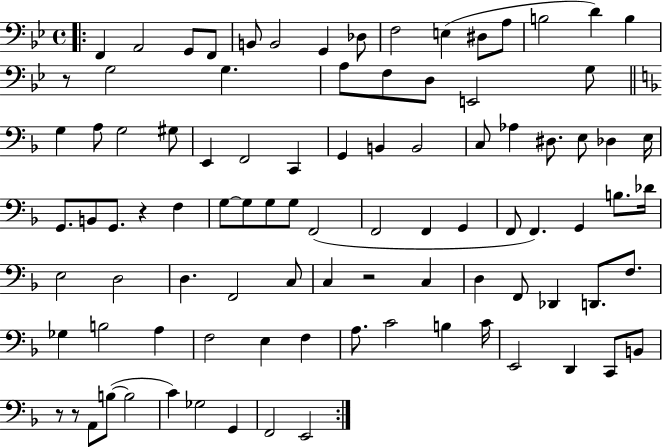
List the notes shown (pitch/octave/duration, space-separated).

F2/q A2/h G2/e F2/e B2/e B2/h G2/q Db3/e F3/h E3/q D#3/e A3/e B3/h D4/q B3/q R/e G3/h G3/q. A3/e F3/e D3/e E2/h G3/e G3/q A3/e G3/h G#3/e E2/q F2/h C2/q G2/q B2/q B2/h C3/e Ab3/q D#3/e. E3/e Db3/q E3/s G2/e. B2/e G2/e. R/q F3/q G3/e G3/e G3/e G3/e F2/h F2/h F2/q G2/q F2/e F2/q. G2/q B3/e. Db4/s E3/h D3/h D3/q. F2/h C3/e C3/q R/h C3/q D3/q F2/e Db2/q D2/e. F3/e. Gb3/q B3/h A3/q F3/h E3/q F3/q A3/e. C4/h B3/q C4/s E2/h D2/q C2/e B2/e R/e R/e A2/e B3/e B3/h C4/q Gb3/h G2/q F2/h E2/h